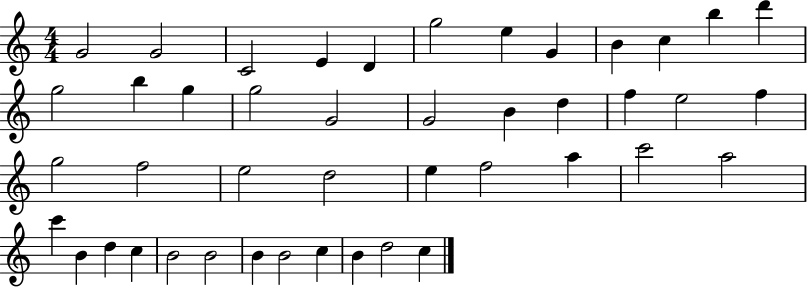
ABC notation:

X:1
T:
M:4/4
L:1/8
K:C
G4 G4 | C4 E2 D2 | g4 e2 G2 | B2 c2 b2 d'2 |
g4 b2 g2 | g4 G4 | G4 B2 d2 | f2 e4 f2 |
g4 f4 | e4 d4 | e2 f4 a2 | c'4 a4 |
c'2 B2 d2 c2 | B4 B4 | B2 B4 c2 | B2 d4 c2 |]